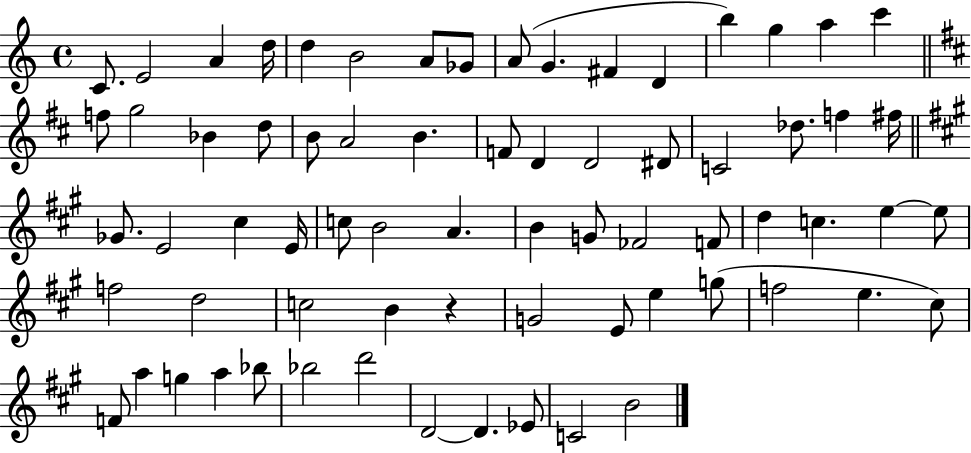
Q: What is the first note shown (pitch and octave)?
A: C4